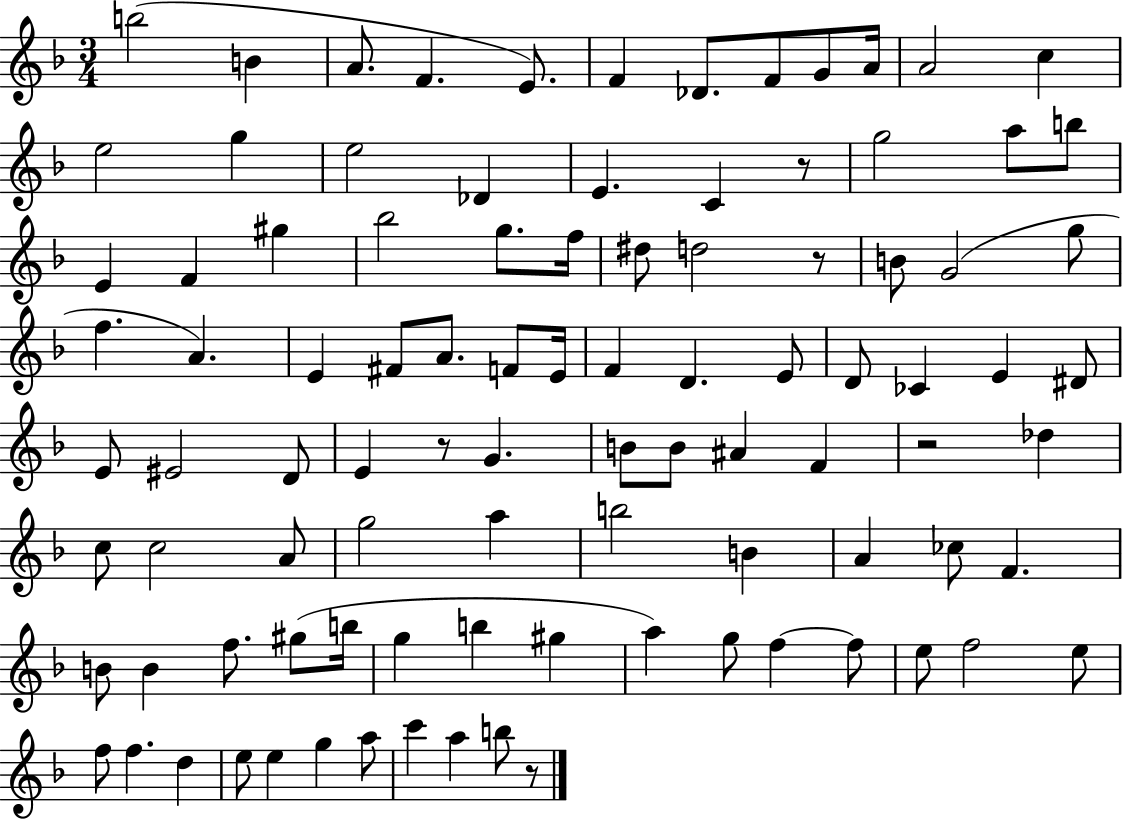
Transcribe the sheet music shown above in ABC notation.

X:1
T:
M:3/4
L:1/8
K:F
(=b4 =B2 | A3/2 F3 E3/2) | F2 _D3/2 F G A/2 | A4 c2 |
e4 g2 | e4 _D2 | E3 C2 z | g4 a =b |
E2 F2 ^g2 | b4 g3/2 f/2 | ^d =d4 z | =B (G4 g |
f3 A3) | E2 ^F A3/2 =F E/2 | F2 D3 E | D _C2 E2 ^D |
E ^E4 D | E2 z G3 | =B =B ^A2 F2 | z4 _d2 |
c c4 A | g4 a2 | =b4 =B2 | A2 _c F3 |
=B =B2 f3/2 (^g =b/2 | g2 =b2 ^g2 | a2) g f2- f | e f4 e |
f f3 d2 | e e2 g2 a | c'2 a2 =b z |]